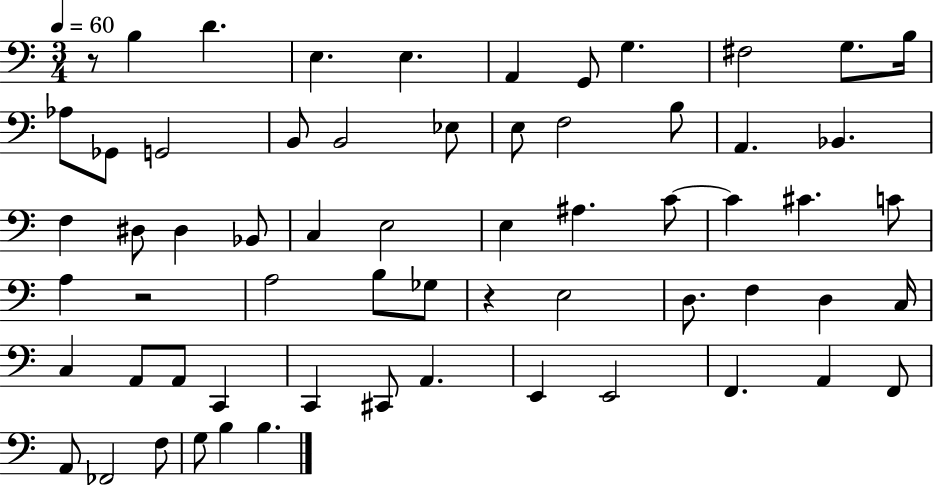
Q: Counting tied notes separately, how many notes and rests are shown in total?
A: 63